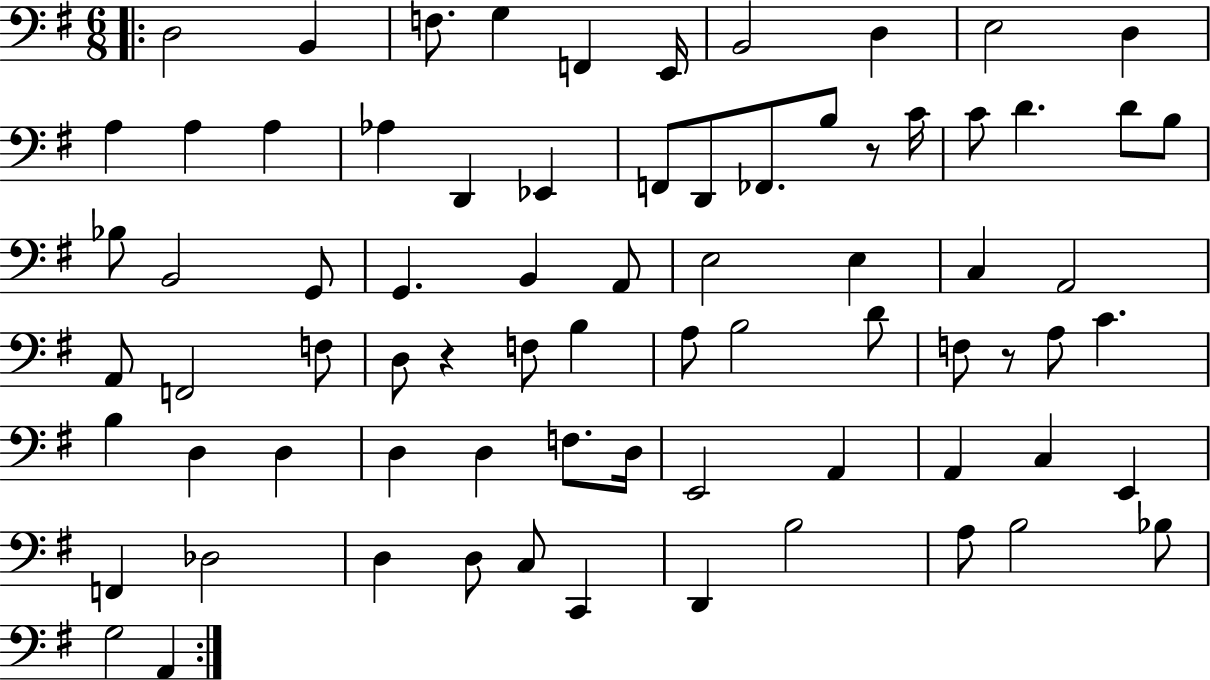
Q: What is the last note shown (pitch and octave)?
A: A2